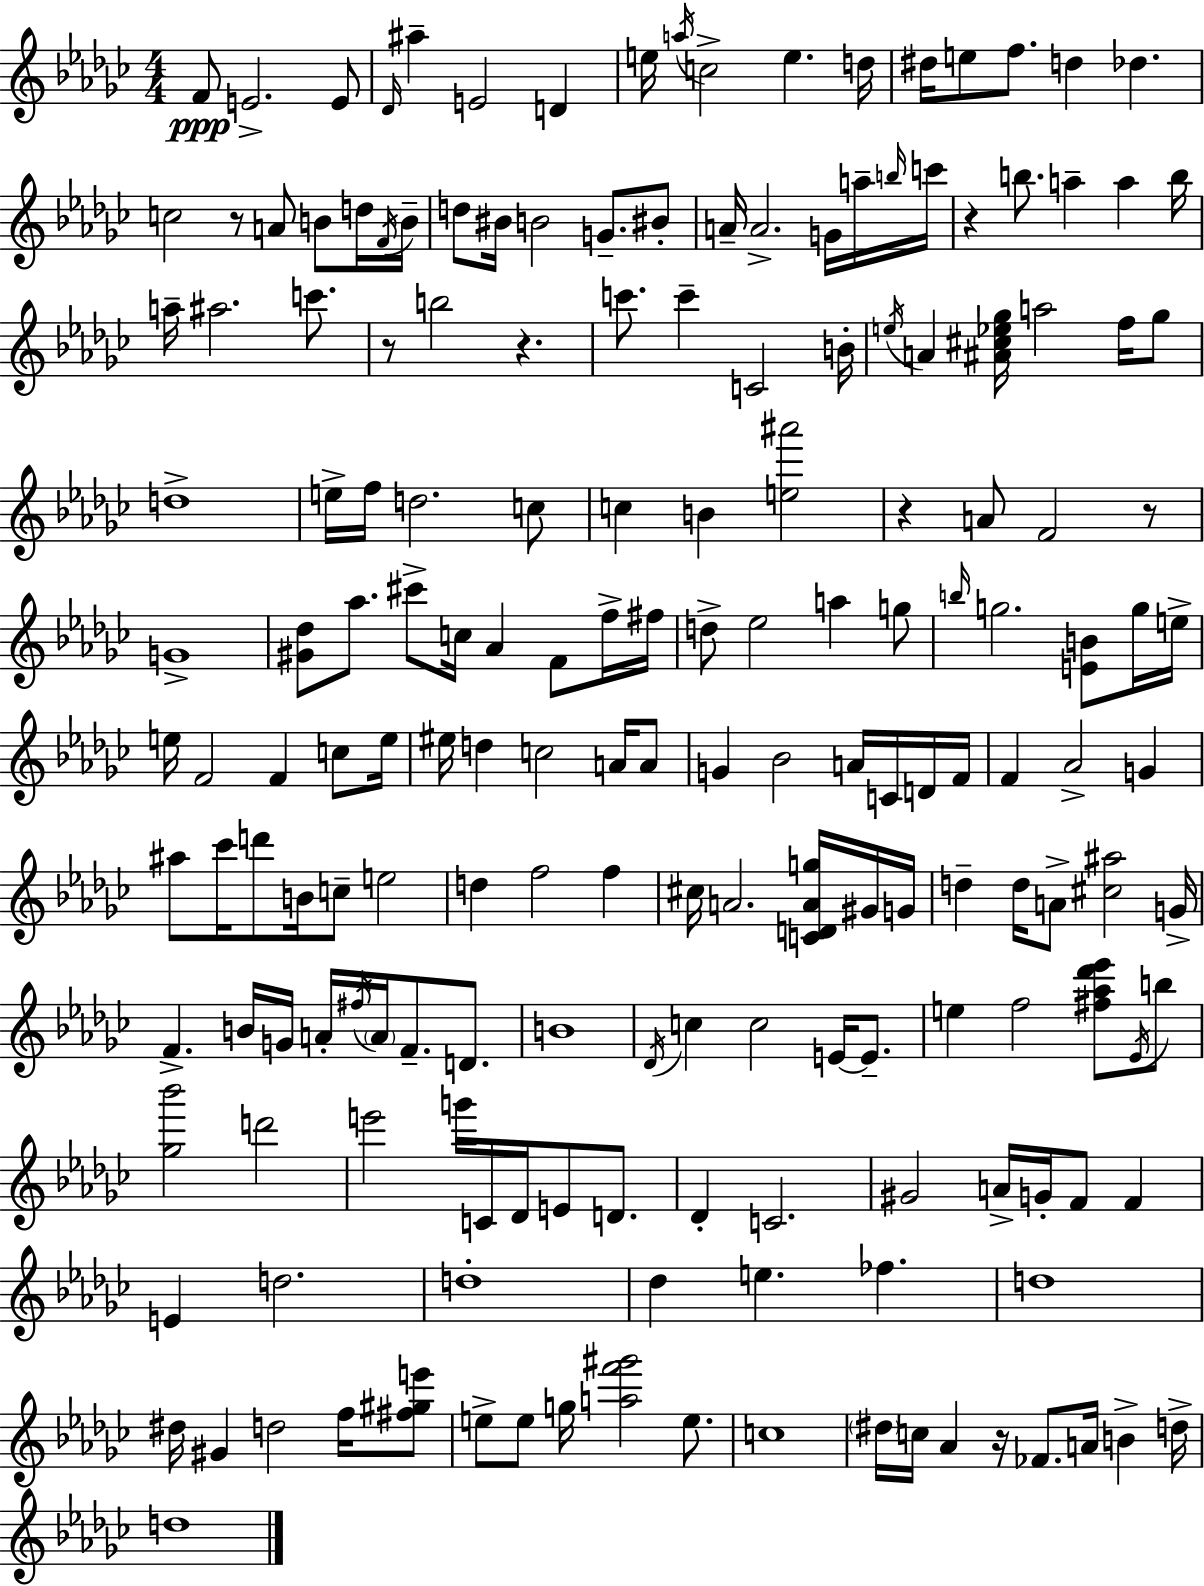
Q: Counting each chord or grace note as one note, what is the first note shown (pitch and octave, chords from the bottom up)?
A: F4